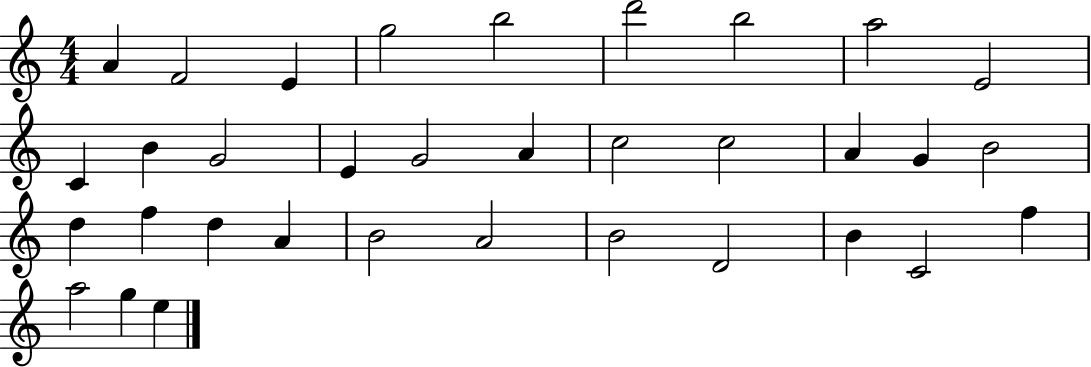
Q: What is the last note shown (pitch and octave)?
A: E5